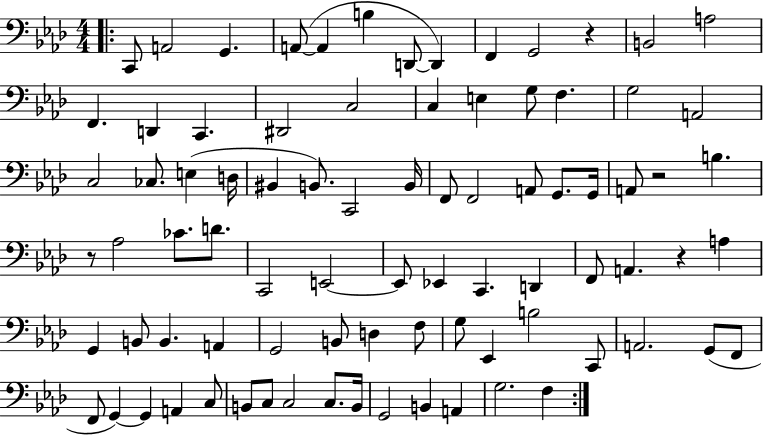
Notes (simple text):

C2/e A2/h G2/q. A2/e A2/q B3/q D2/e D2/q F2/q G2/h R/q B2/h A3/h F2/q. D2/q C2/q. D#2/h C3/h C3/q E3/q G3/e F3/q. G3/h A2/h C3/h Cb3/e. E3/q D3/s B#2/q B2/e. C2/h B2/s F2/e F2/h A2/e G2/e. G2/s A2/e R/h B3/q. R/e Ab3/h Cb4/e. D4/e. C2/h E2/h E2/e Eb2/q C2/q. D2/q F2/e A2/q. R/q A3/q G2/q B2/e B2/q. A2/q G2/h B2/e D3/q F3/e G3/e Eb2/q B3/h C2/e A2/h. G2/e F2/e F2/e G2/q G2/q A2/q C3/e B2/e C3/e C3/h C3/e. B2/s G2/h B2/q A2/q G3/h. F3/q